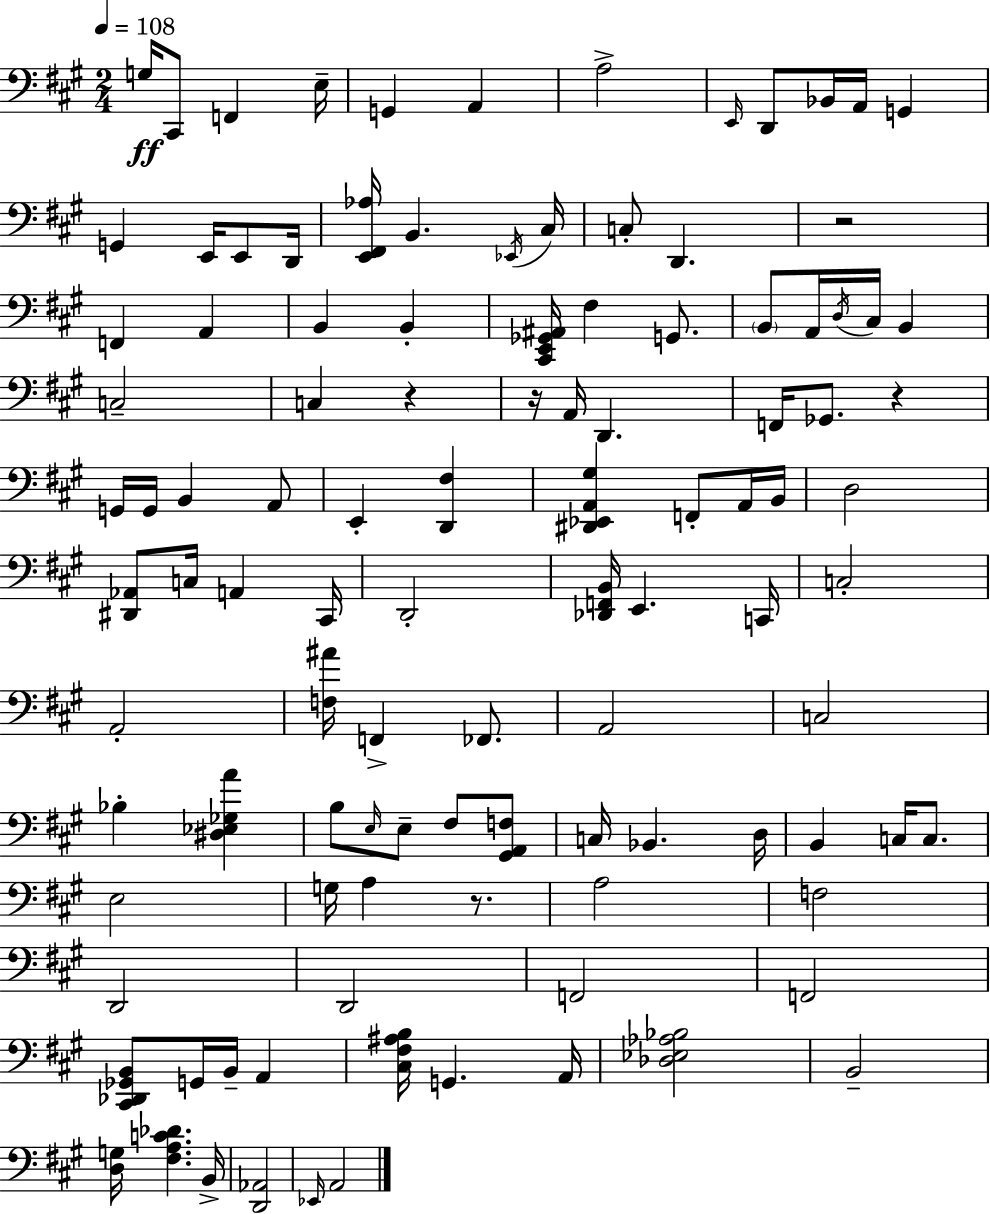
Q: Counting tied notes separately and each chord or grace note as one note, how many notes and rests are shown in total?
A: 108